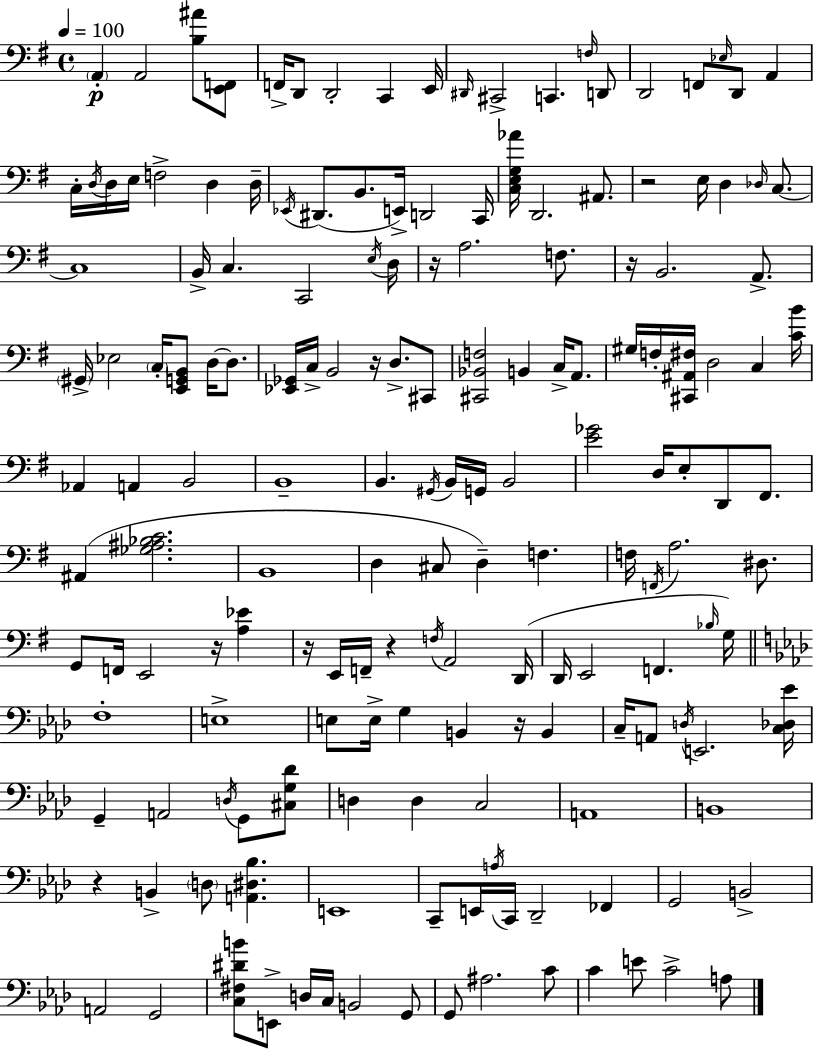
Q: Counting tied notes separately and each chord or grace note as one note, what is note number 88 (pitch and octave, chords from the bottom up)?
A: D3